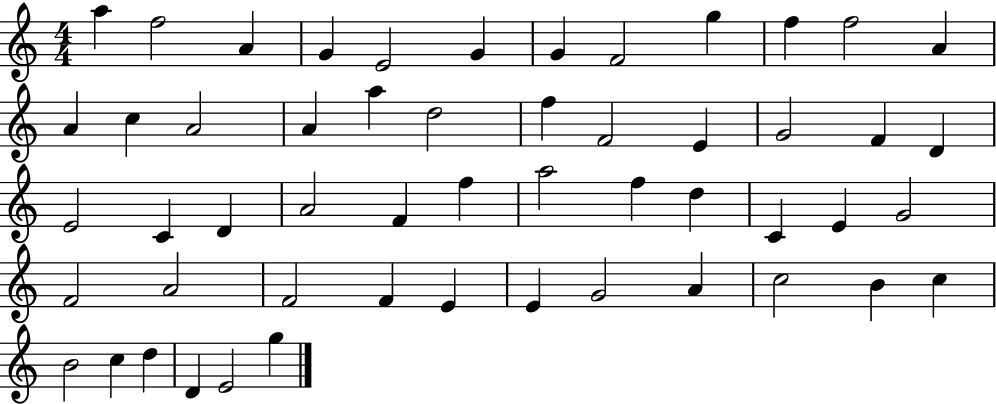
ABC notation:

X:1
T:
M:4/4
L:1/8
K:C
a2 f4 A2 | G2 E4 G2 | G2 F4 g2 | f2 f4 A2 |
A2 c2 A4 | A2 a2 d4 | f2 F4 E2 | G4 F2 D2 |
E4 C2 D2 | A4 F2 f2 | a4 f2 d2 | C2 E2 G4 |
F4 A4 | F4 F2 E2 | E2 G4 A2 | c4 B2 c2 |
B4 c2 d2 | D2 E4 g2 |]